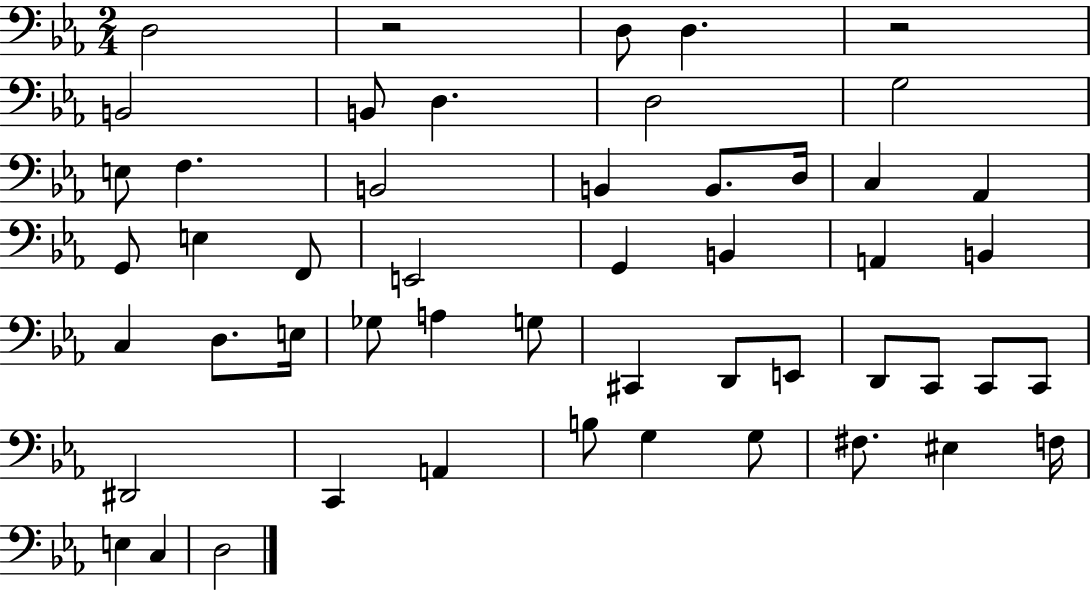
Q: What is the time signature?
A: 2/4